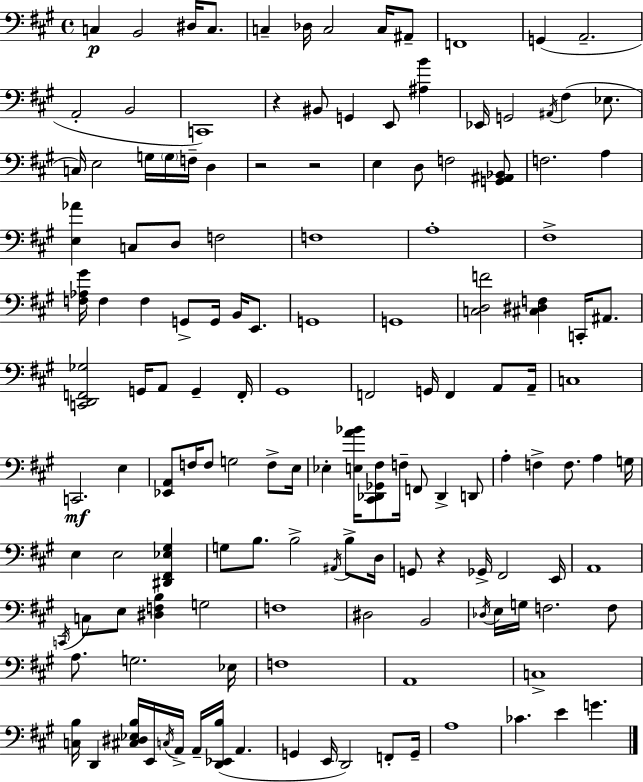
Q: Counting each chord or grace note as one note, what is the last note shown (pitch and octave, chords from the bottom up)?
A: G4